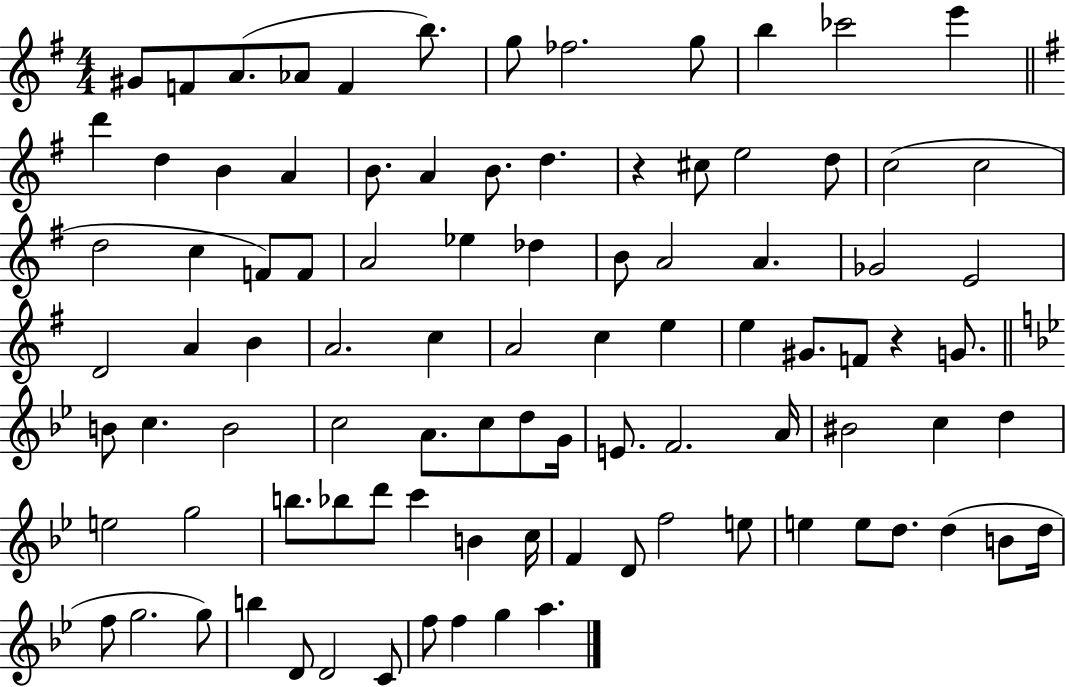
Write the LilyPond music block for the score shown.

{
  \clef treble
  \numericTimeSignature
  \time 4/4
  \key g \major
  gis'8 f'8 a'8.( aes'8 f'4 b''8.) | g''8 fes''2. g''8 | b''4 ces'''2 e'''4 | \bar "||" \break \key g \major d'''4 d''4 b'4 a'4 | b'8. a'4 b'8. d''4. | r4 cis''8 e''2 d''8 | c''2( c''2 | \break d''2 c''4 f'8) f'8 | a'2 ees''4 des''4 | b'8 a'2 a'4. | ges'2 e'2 | \break d'2 a'4 b'4 | a'2. c''4 | a'2 c''4 e''4 | e''4 gis'8. f'8 r4 g'8. | \break \bar "||" \break \key bes \major b'8 c''4. b'2 | c''2 a'8. c''8 d''8 g'16 | e'8. f'2. a'16 | bis'2 c''4 d''4 | \break e''2 g''2 | b''8. bes''8 d'''8 c'''4 b'4 c''16 | f'4 d'8 f''2 e''8 | e''4 e''8 d''8. d''4( b'8 d''16 | \break f''8 g''2. g''8) | b''4 d'8 d'2 c'8 | f''8 f''4 g''4 a''4. | \bar "|."
}